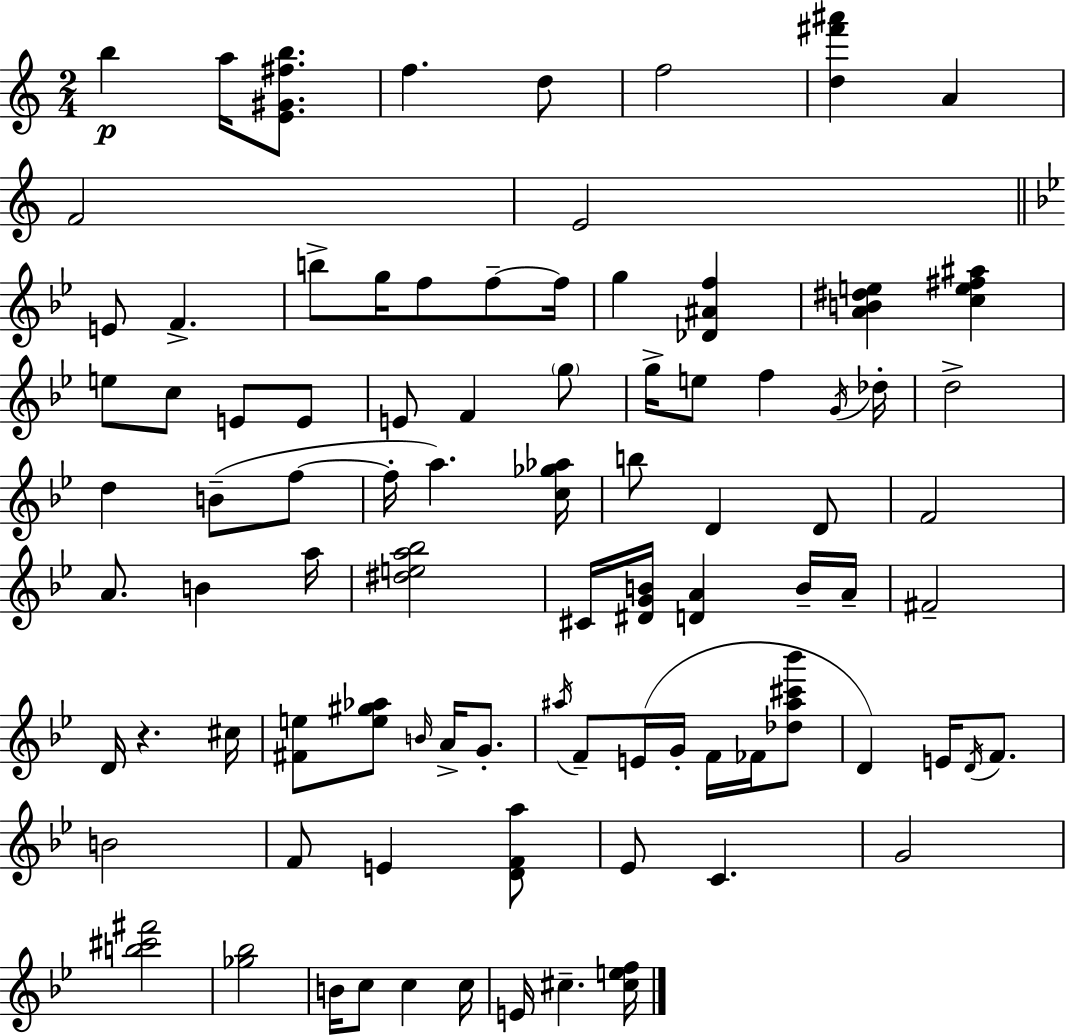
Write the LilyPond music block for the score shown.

{
  \clef treble
  \numericTimeSignature
  \time 2/4
  \key a \minor
  b''4\p a''16 <e' gis' fis'' b''>8. | f''4. d''8 | f''2 | <d'' fis''' ais'''>4 a'4 | \break f'2 | e'2 | \bar "||" \break \key g \minor e'8 f'4.-> | b''8-> g''16 f''8 f''8--~ f''16 | g''4 <des' ais' f''>4 | <a' b' dis'' e''>4 <c'' e'' fis'' ais''>4 | \break e''8 c''8 e'8 e'8 | e'8 f'4 \parenthesize g''8 | g''16-> e''8 f''4 \acciaccatura { g'16 } des''16-. | d''2-> | \break d''4 b'8--( f''8~ | f''16-. a''4.) <c'' ges'' aes''>16 | b''8 d'4 d'8 | f'2 | \break a'8. b'4 a''16 | <dis'' e'' a'' bes''>2 | cis'16 <dis' g' b'>16 <d' a'>4 b'16-- a'16-- | fis'2-- | \break d'16 r4. cis''16 | <fis' e''>8 <e'' gis'' aes''>8 \grace { b'16 } a'16-> g'8.-. | \acciaccatura { ais''16 } f'8-- e'16( g'16-. f'16 fes'16 <des'' ais'' cis''' bes'''>8 | d'4) e'16 \acciaccatura { d'16 } f'8. | \break b'2 | f'8 e'4 <d' f' a''>8 | ees'8 c'4. | g'2 | \break <b'' cis''' fis'''>2 | <ges'' bes''>2 | b'16 c''8 c''4 c''16 | e'16 cis''4.-- <cis'' e'' f''>16 | \break \bar "|."
}